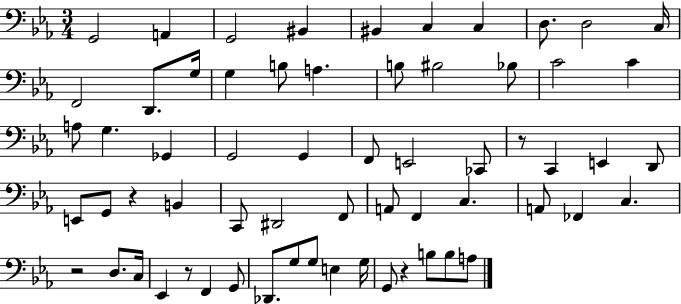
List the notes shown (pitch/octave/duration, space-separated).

G2/h A2/q G2/h B#2/q B#2/q C3/q C3/q D3/e. D3/h C3/s F2/h D2/e. G3/s G3/q B3/e A3/q. B3/e B#3/h Bb3/e C4/h C4/q A3/e G3/q. Gb2/q G2/h G2/q F2/e E2/h Cb2/e R/e C2/q E2/q D2/e E2/e G2/e R/q B2/q C2/e D#2/h F2/e A2/e F2/q C3/q. A2/e Fb2/q C3/q. R/h D3/e. C3/s Eb2/q R/e F2/q G2/e Db2/e. G3/e G3/e E3/q G3/s G2/e R/q B3/e B3/e A3/e